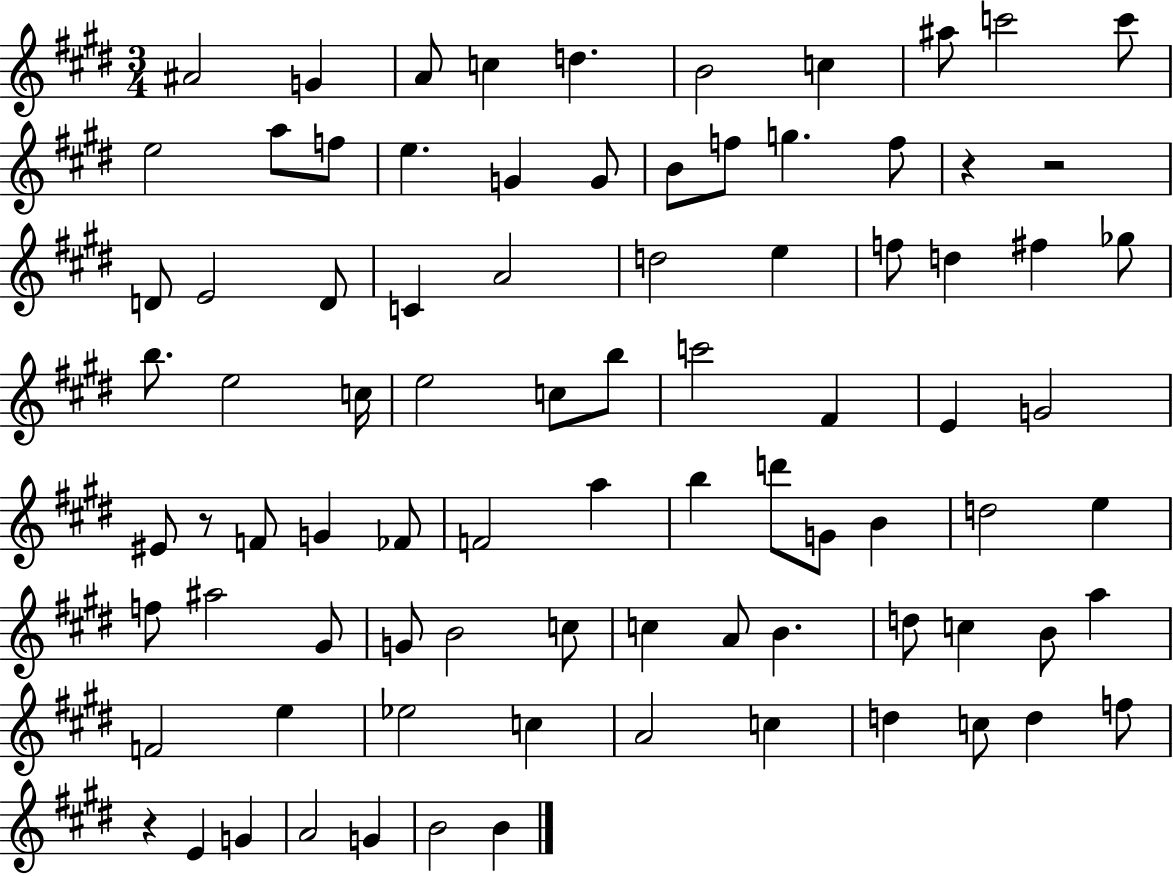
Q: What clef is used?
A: treble